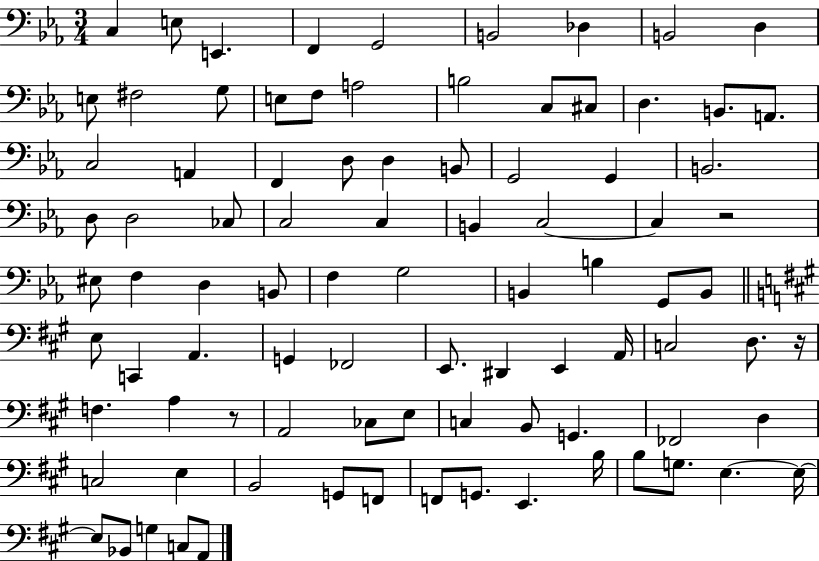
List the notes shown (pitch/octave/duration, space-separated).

C3/q E3/e E2/q. F2/q G2/h B2/h Db3/q B2/h D3/q E3/e F#3/h G3/e E3/e F3/e A3/h B3/h C3/e C#3/e D3/q. B2/e. A2/e. C3/h A2/q F2/q D3/e D3/q B2/e G2/h G2/q B2/h. D3/e D3/h Cb3/e C3/h C3/q B2/q C3/h C3/q R/h E#3/e F3/q D3/q B2/e F3/q G3/h B2/q B3/q G2/e B2/e E3/e C2/q A2/q. G2/q Fb2/h E2/e. D#2/q E2/q A2/s C3/h D3/e. R/s F3/q. A3/q R/e A2/h Cb3/e E3/e C3/q B2/e G2/q. Fb2/h D3/q C3/h E3/q B2/h G2/e F2/e F2/e G2/e. E2/q. B3/s B3/e G3/e. E3/q. E3/s E3/e Bb2/e G3/q C3/e A2/e